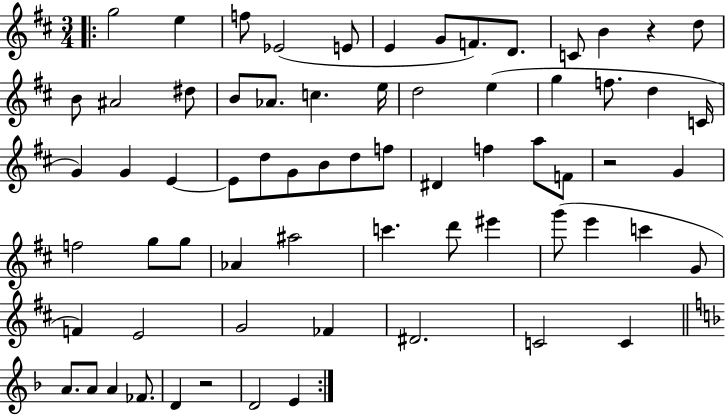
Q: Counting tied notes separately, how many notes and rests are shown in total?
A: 68